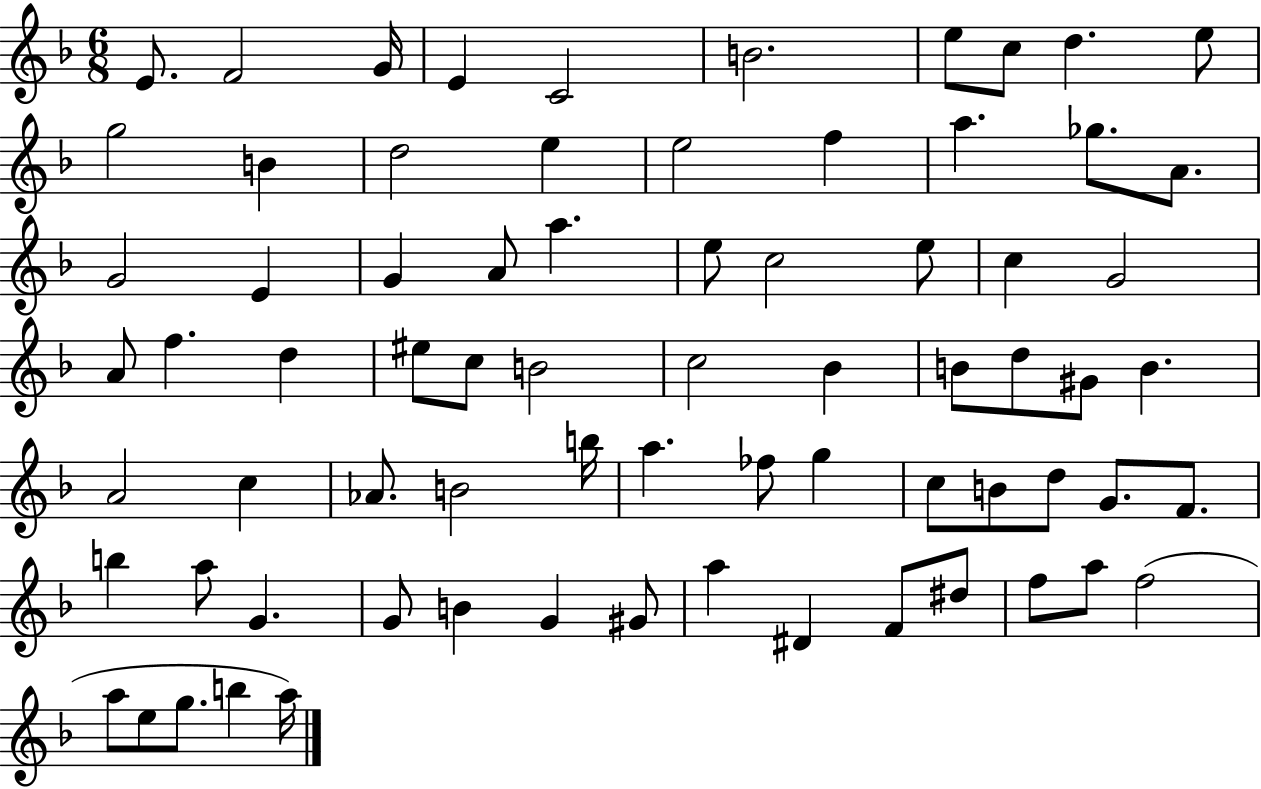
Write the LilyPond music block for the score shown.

{
  \clef treble
  \numericTimeSignature
  \time 6/8
  \key f \major
  e'8. f'2 g'16 | e'4 c'2 | b'2. | e''8 c''8 d''4. e''8 | \break g''2 b'4 | d''2 e''4 | e''2 f''4 | a''4. ges''8. a'8. | \break g'2 e'4 | g'4 a'8 a''4. | e''8 c''2 e''8 | c''4 g'2 | \break a'8 f''4. d''4 | eis''8 c''8 b'2 | c''2 bes'4 | b'8 d''8 gis'8 b'4. | \break a'2 c''4 | aes'8. b'2 b''16 | a''4. fes''8 g''4 | c''8 b'8 d''8 g'8. f'8. | \break b''4 a''8 g'4. | g'8 b'4 g'4 gis'8 | a''4 dis'4 f'8 dis''8 | f''8 a''8 f''2( | \break a''8 e''8 g''8. b''4 a''16) | \bar "|."
}